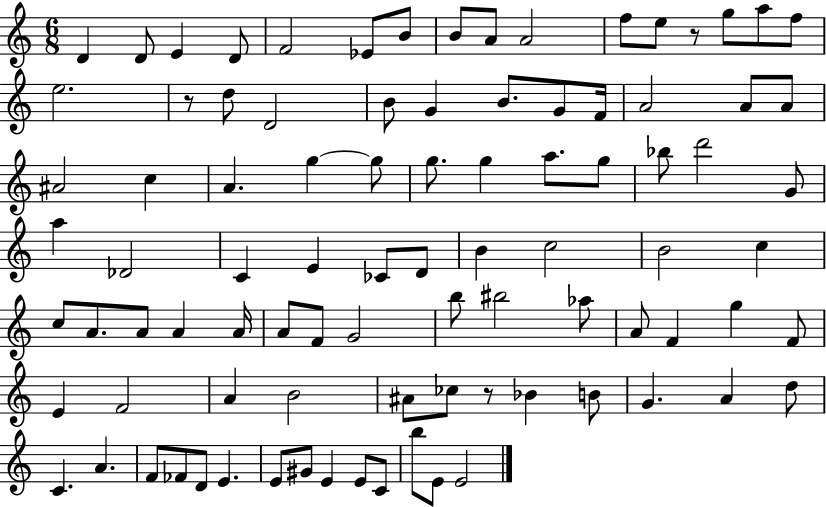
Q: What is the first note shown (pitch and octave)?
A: D4